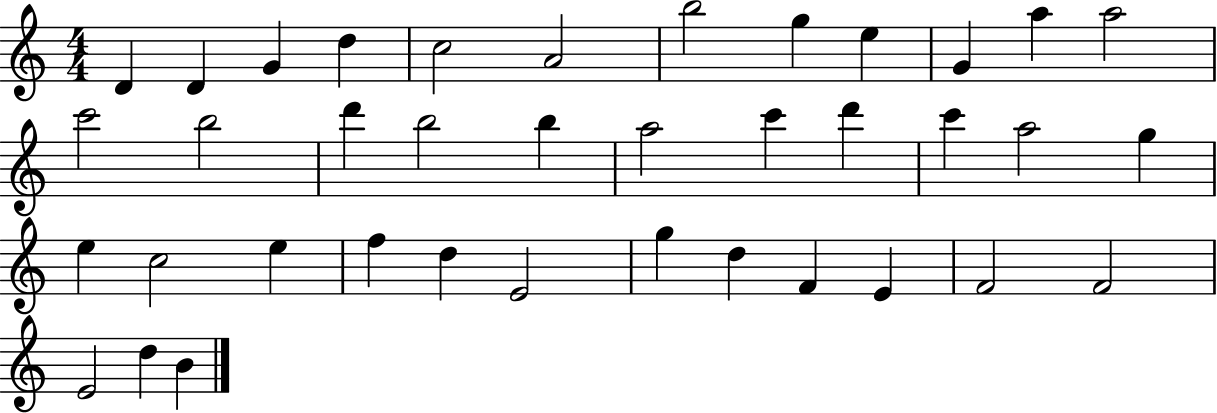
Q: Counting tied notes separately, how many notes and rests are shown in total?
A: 38